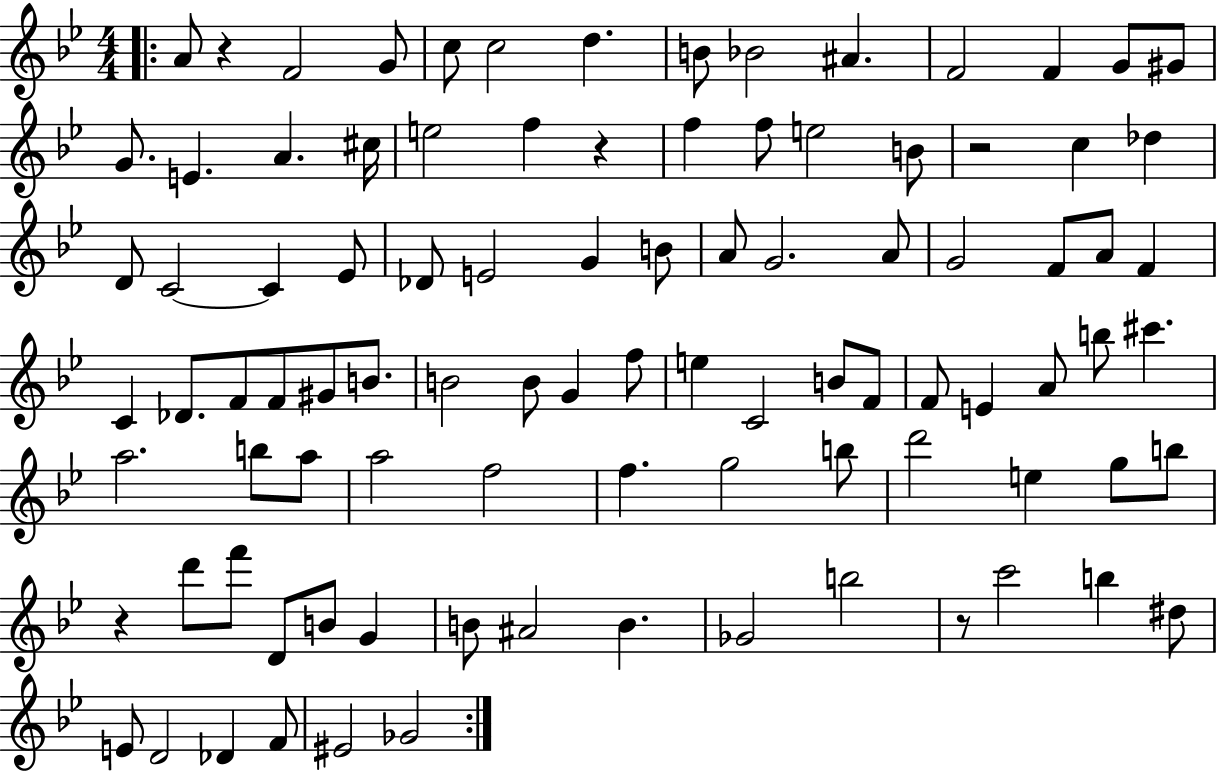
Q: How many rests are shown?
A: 5